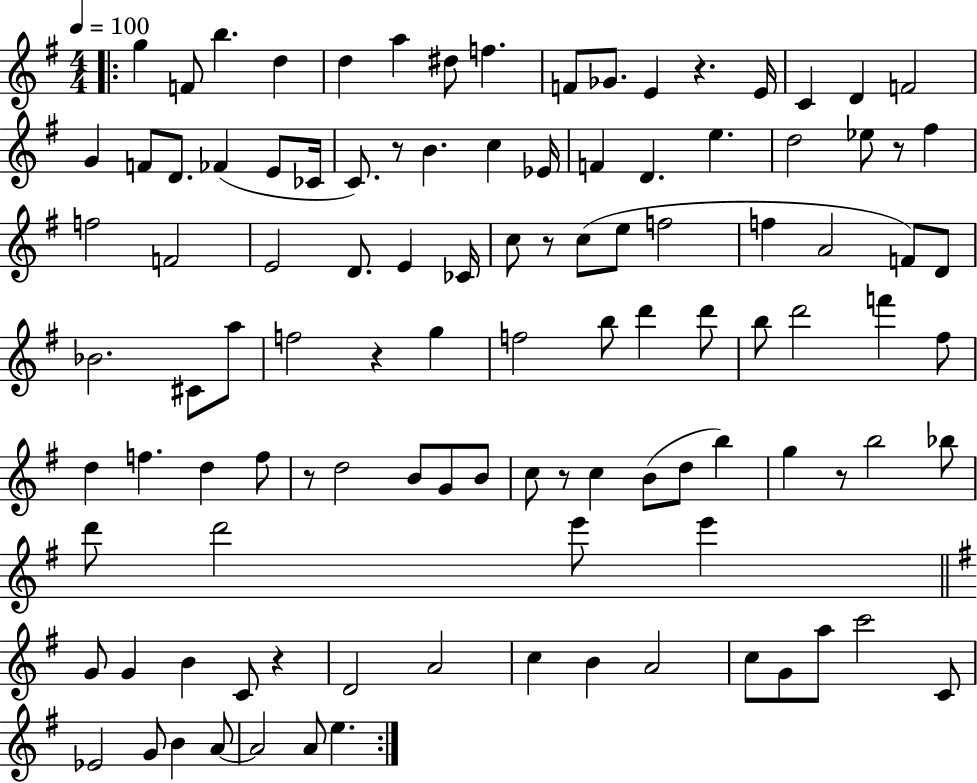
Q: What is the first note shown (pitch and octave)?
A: G5